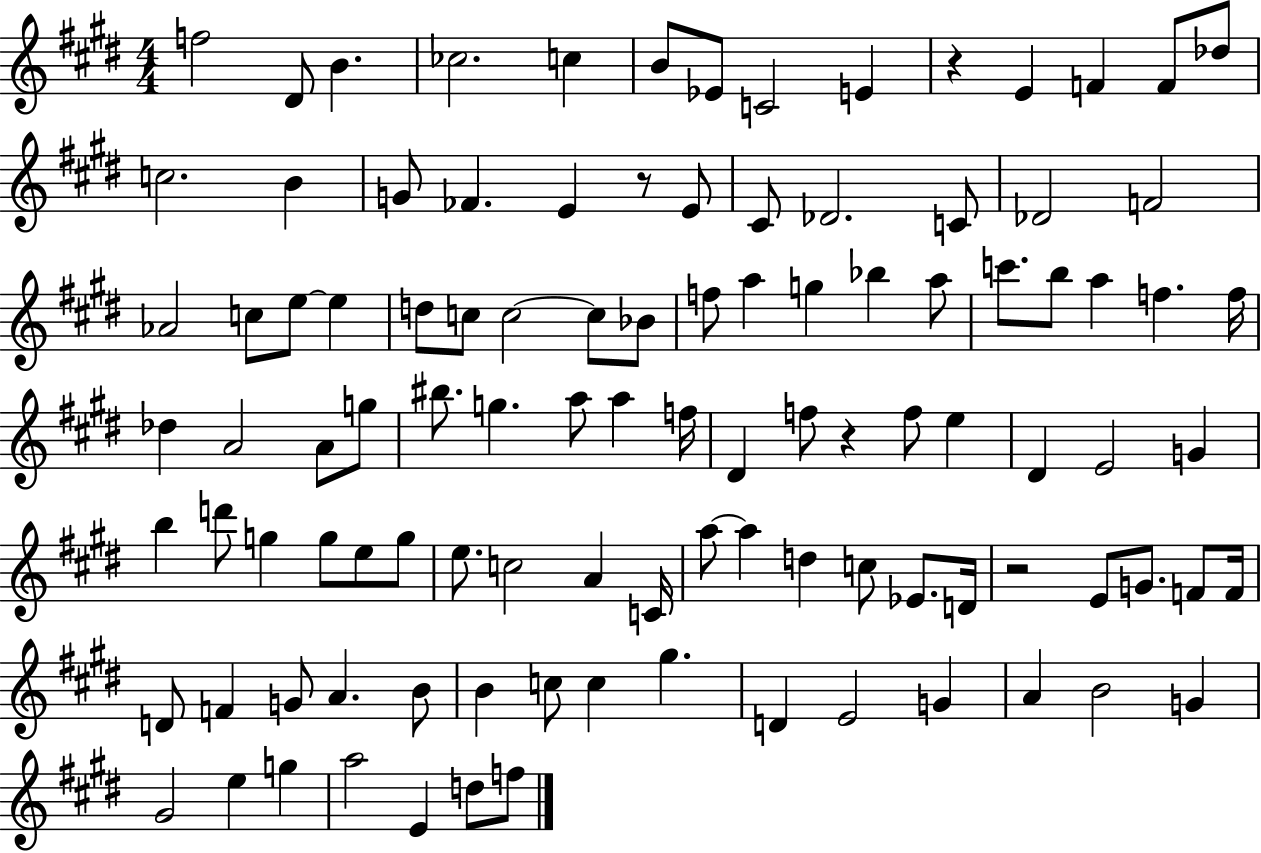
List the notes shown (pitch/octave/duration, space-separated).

F5/h D#4/e B4/q. Cb5/h. C5/q B4/e Eb4/e C4/h E4/q R/q E4/q F4/q F4/e Db5/e C5/h. B4/q G4/e Fb4/q. E4/q R/e E4/e C#4/e Db4/h. C4/e Db4/h F4/h Ab4/h C5/e E5/e E5/q D5/e C5/e C5/h C5/e Bb4/e F5/e A5/q G5/q Bb5/q A5/e C6/e. B5/e A5/q F5/q. F5/s Db5/q A4/h A4/e G5/e B#5/e. G5/q. A5/e A5/q F5/s D#4/q F5/e R/q F5/e E5/q D#4/q E4/h G4/q B5/q D6/e G5/q G5/e E5/e G5/e E5/e. C5/h A4/q C4/s A5/e A5/q D5/q C5/e Eb4/e. D4/s R/h E4/e G4/e. F4/e F4/s D4/e F4/q G4/e A4/q. B4/e B4/q C5/e C5/q G#5/q. D4/q E4/h G4/q A4/q B4/h G4/q G#4/h E5/q G5/q A5/h E4/q D5/e F5/e